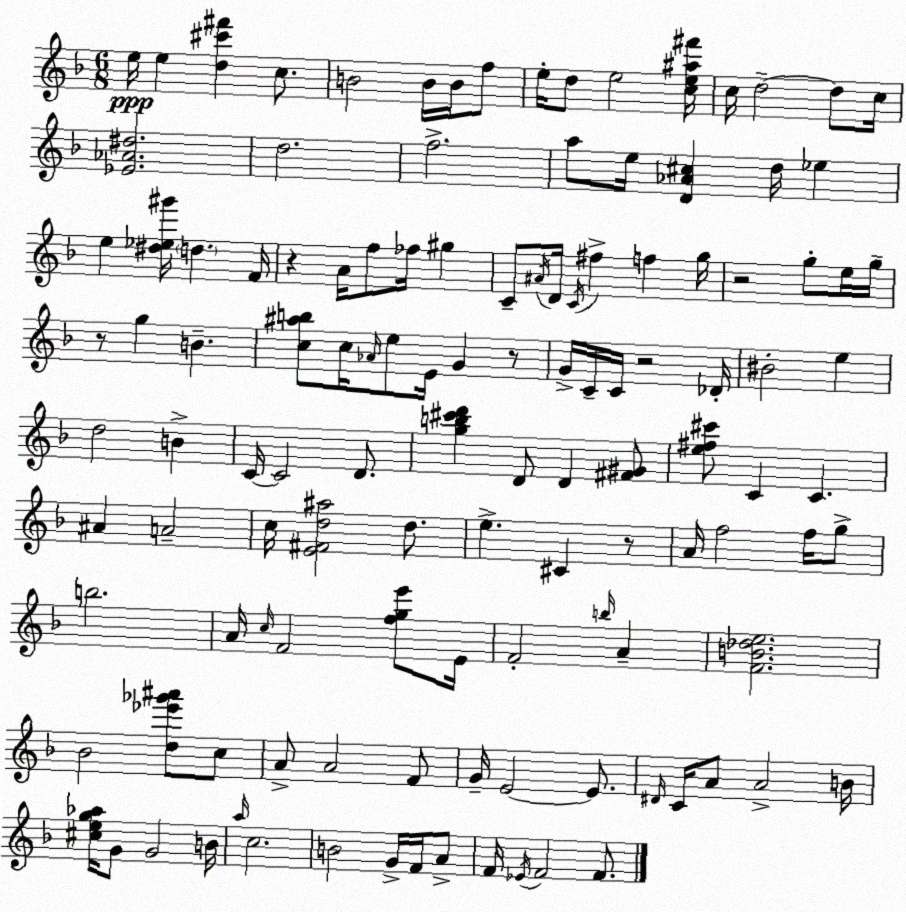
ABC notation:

X:1
T:
M:6/8
L:1/8
K:Dm
!ppp!e/2 e2 [d^c'^f']2 =c3/2 | =B4 =B/2 =B/2 f | .e/2 d e4 [ce^a^f']/2 | c/2 !tenuto!d4- d c/2 |
[_E_A^d]6 | d6 | !accent!f6 | a e/2 [D_A^c]2 d/2 _e2 |
e2 [^d_e^g']/2 =d3 F/2 | z2 A/2 f _f/2 ^g2 | !tenuto!C {/^A/2} D/2 {/C/2} !accent!^f2 =f2 g/2 | z4 .g e/2 !tenuto!g/2 |
z g2 !tenuto!=B3 | [c^a=b] c/2 {_A/2} e E/2 G2 z | !accent!G/2 !tenuto!C/2 C/2 z4 ._D/2 | .^B4 e2 |
d4 !accent!=B2 | C/2- C4 D3/2 | [g=b^c'd']2 D D2 [^F^G] | [e^f^c'] =C2 =C3 |
^A2 !tenuto!=A4 | c/2 [E^Fd^a]4 d3/2 | !accent!e3 ^C2 z | A/2 f4 f/2 !accent!g |
=b6 | A/2 {c/2} F4 [fge'] E/2 | .F4 {=b/2} !tenuto!A2 | [F=B_de]6 |
B4 [d_e'_g'^a'] c | !accent!A A4 F | !tenuto!G/2 E4- E3/2 | {^D/2} C/2 A !accent!A4 =B/2 |
[^ceg_a]/2 G G4 =B/2 | {a/2} c6 | =B4 !accent!G/2 F/2 !accent!A | F/2 {/_E/2} F4 F3/2 |]